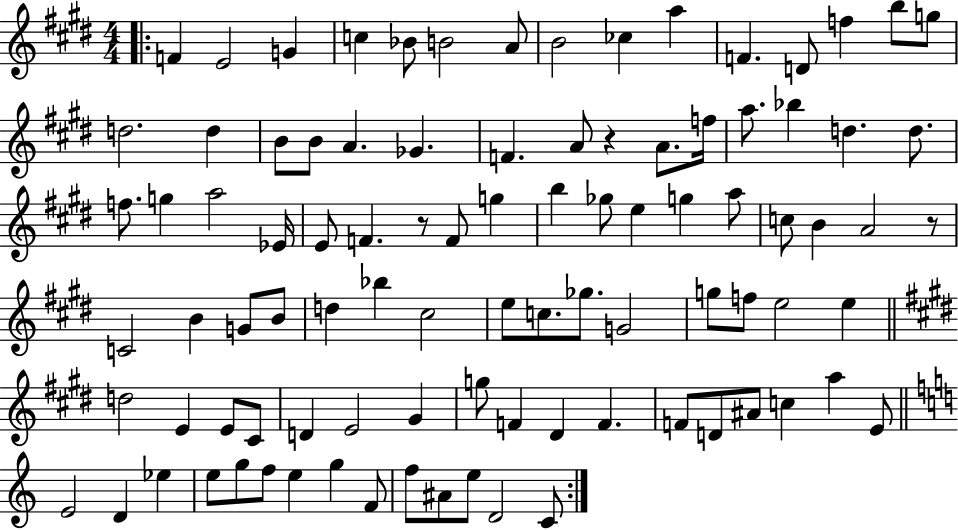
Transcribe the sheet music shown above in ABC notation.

X:1
T:
M:4/4
L:1/8
K:E
|: =F2 E4 =G2 | =c2 _B =B4 A | B4 _c2 a2 | =F3 =D =f2 b =g |
=d6 =d2 | B B A3 _G3 | =F3 A z2 A3/2 =f/2 | a3/2 _b2 =d3 =d3/2 |
=f3/2 =g2 a4 _E/2 | E =F3 z =F =g2 | b2 _g e2 =g2 a | =c B2 A4 z |
=C4 B2 =G B | =d2 _b2 c4 | e =c3/2 _g3/2 =G4 | =g =f e4 e2 ||
K:E
=d4 E2 E C | =D2 E4 G2 | =g =F2 D2 =F3 | =F =D ^A =c2 =a2 E ||
K:C
E4 D2 _e2 | e g f e2 g2 F | f ^A e D4 C :|